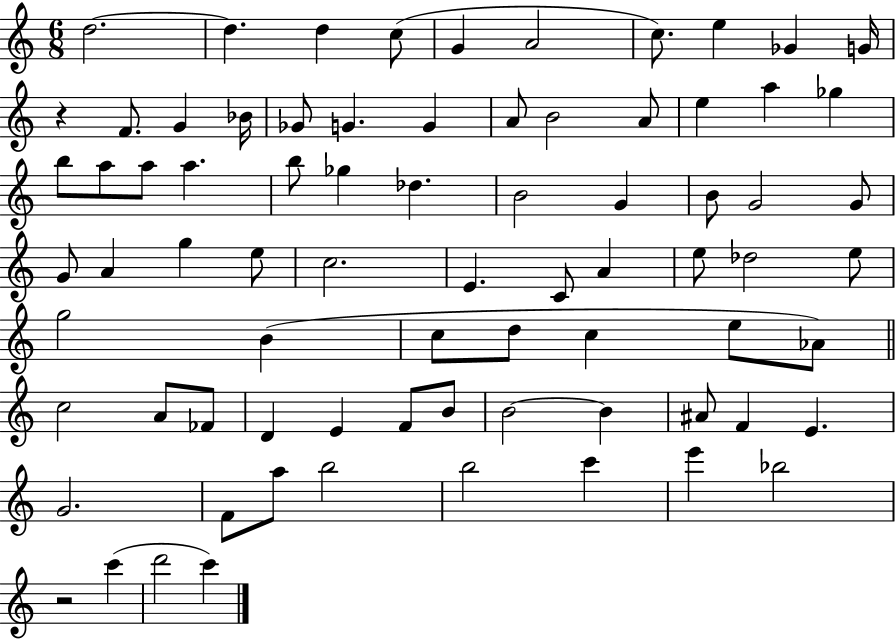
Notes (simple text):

D5/h. D5/q. D5/q C5/e G4/q A4/h C5/e. E5/q Gb4/q G4/s R/q F4/e. G4/q Bb4/s Gb4/e G4/q. G4/q A4/e B4/h A4/e E5/q A5/q Gb5/q B5/e A5/e A5/e A5/q. B5/e Gb5/q Db5/q. B4/h G4/q B4/e G4/h G4/e G4/e A4/q G5/q E5/e C5/h. E4/q. C4/e A4/q E5/e Db5/h E5/e G5/h B4/q C5/e D5/e C5/q E5/e Ab4/e C5/h A4/e Fb4/e D4/q E4/q F4/e B4/e B4/h B4/q A#4/e F4/q E4/q. G4/h. F4/e A5/e B5/h B5/h C6/q E6/q Bb5/h R/h C6/q D6/h C6/q